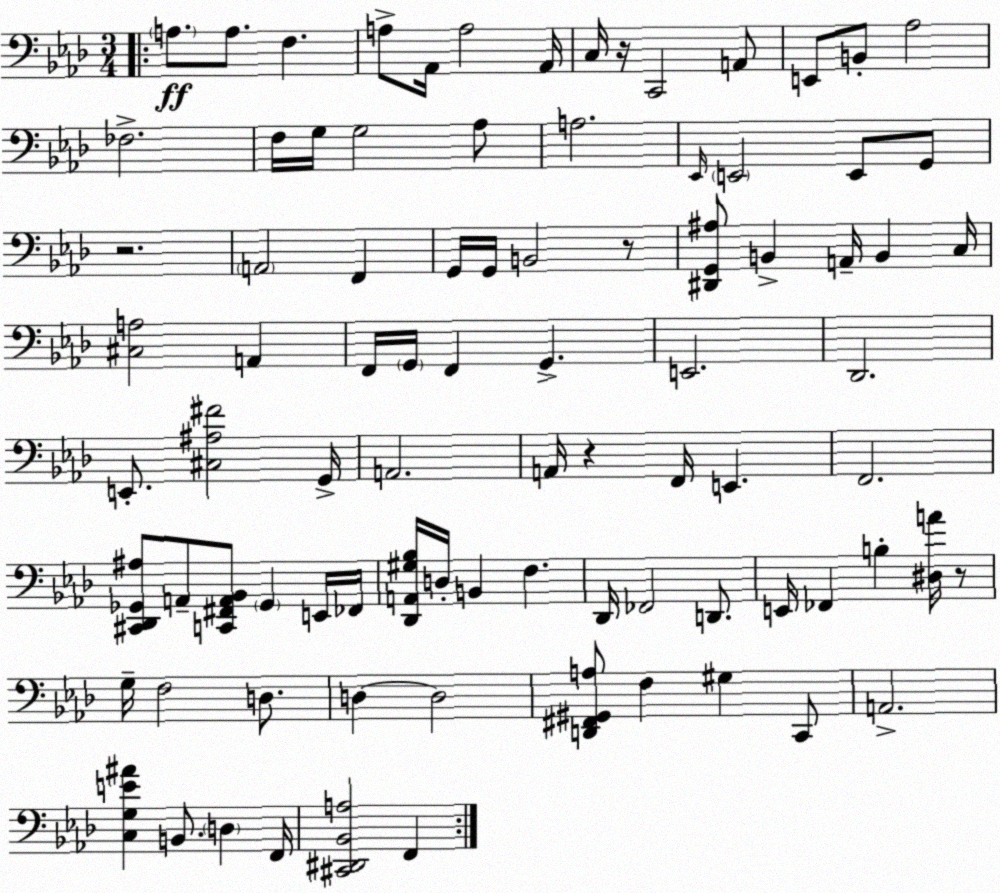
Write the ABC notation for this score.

X:1
T:
M:3/4
L:1/8
K:Fm clef=bass
|: !ff!=A,3/2 =A,3/2 F,3 | !accent!=A, _A,,/2 =A,4 _A,,/2 | C,/2 z/2 C,,4 =A,, | =E,, .=B,, A,4 |
!accent!_F,6 | F,/2 G,/2 G,4 A, | =A,6 | {E,,/2} =E,,4 =E,, G,, |
z6 | =A,,4 F,,2 | G,,/2 G,,/2 =B,,4 z | [^D,,G,,^A,] !accent!=B,,2 !tenuto!=A,,/2 =B,,2 C,/2 |
[^C,=A,]4 =A,,2 | F,,/2 G,,/2 F,,2 !accent!G,,3 | =E,,6 | D,,6 |
.=E,,3/2 [^C,^A,^F]4 !accent!G,,/2 | =A,,6 | =A,,/2 z2 F,,/2 =E,,3 | F,,6 |
[^C,,D,,_G,,^A,] !tenuto!=A,, [=C,,^F,,=A,,B,,] _G,,2 =E,,/2 _F,,/2 | [D,,=A,,^G,B,]/2 .=D,/2 =B,,2 F,3 | D,,/2 _F,,4 =D,,3/2 | =E,,/2 _F,,2 .=B,2 [^D,=A]/2 z |
!tenuto!G,/2 F,4 =D,3/2 | =D,2- =D,4 | [=D,,^F,,^G,,=A,] =F,2 ^G,2 C,, | !accent!=A,,6 |
[C,G,=E^A]2 =B,,3/2 =D,2 F,,/2 | [^C,,^D,,B,,=A,]4 F,,2 :|